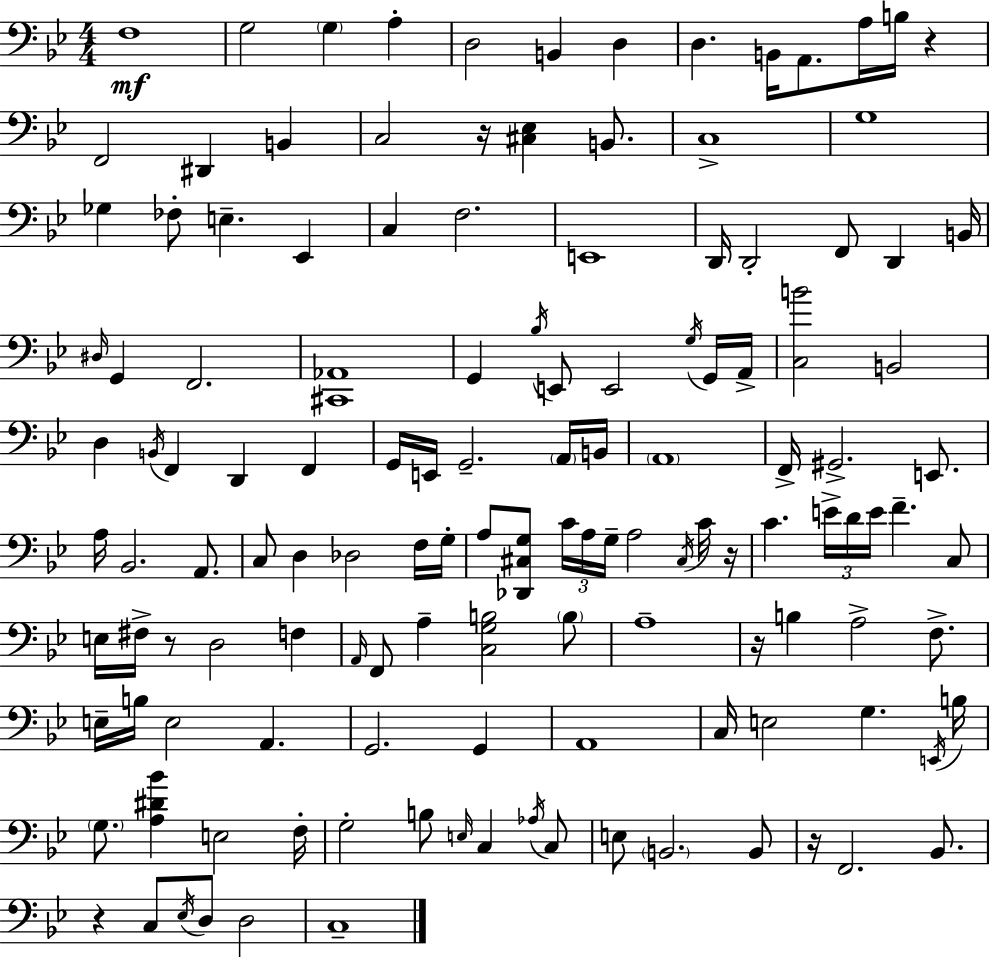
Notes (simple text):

F3/w G3/h G3/q A3/q D3/h B2/q D3/q D3/q. B2/s A2/e. A3/s B3/s R/q F2/h D#2/q B2/q C3/h R/s [C#3,Eb3]/q B2/e. C3/w G3/w Gb3/q Fb3/e E3/q. Eb2/q C3/q F3/h. E2/w D2/s D2/h F2/e D2/q B2/s {D#3/s} G2/q F2/h. [C#2,Ab2]/w G2/q {Bb3/s} E2/e E2/h {G3/s} G2/s A2/s [C3,B4]/h B2/h D3/q {B2/s} F2/q D2/q F2/q G2/s E2/s G2/h. A2/s B2/s A2/w F2/s G#2/h. E2/e. A3/s Bb2/h. A2/e. C3/e D3/q Db3/h F3/s G3/s A3/e [Db2,C#3,G3]/e 3(C4/s A3/s G3/s) A3/h {C#3/s} C4/s R/s C4/q. 3(E4/s D4/s E4/s) F4/q. C3/e E3/s F#3/s R/e D3/h F3/q {A2/s} F2/e A3/q [C3,G3,B3]/h B3/e A3/w R/s B3/q A3/h F3/e. E3/s B3/s E3/h A2/q. G2/h. G2/q A2/w C3/s E3/h G3/q. {E2/s} B3/s G3/e. [A3,D#4,Bb4]/q E3/h F3/s G3/h B3/e {E3/s} C3/q {Ab3/s} C3/e E3/e B2/h. B2/e R/s F2/h. Bb2/e. R/q C3/e {Eb3/s} D3/e D3/h C3/w